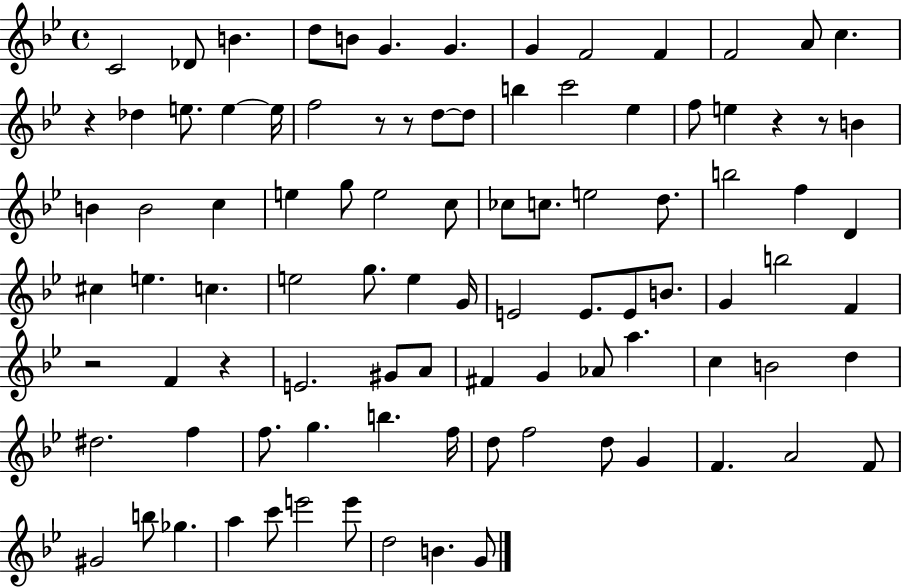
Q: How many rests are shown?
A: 7